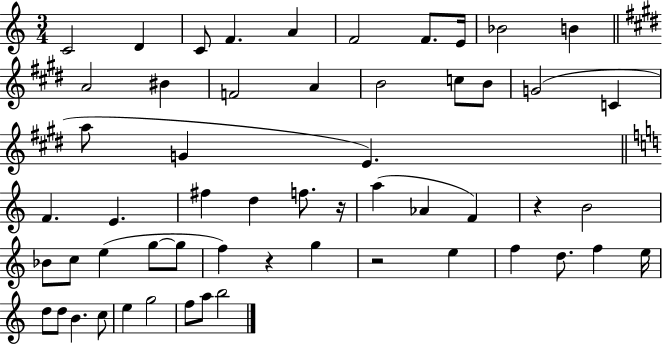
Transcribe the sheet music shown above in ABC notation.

X:1
T:
M:3/4
L:1/8
K:C
C4 D2 | C F3 A2 | F4 F3/2 E/2 | _B4 =B2 ||
K:E
A4 ^B2 | =F4 A2 | B4 =c B | (=G4 =C2 |
a =G2 E3) ||
K:Am
F3 E3 | ^f2 d2 =f3/2 z/2 | (a2 _A2 F2) | z2 B4 |
_B c (e2 g- g | f2) z2 g2 | z4 e2 | f2 d3/2 f2 e/2 |
d d B3 c | e2 g4 | f a b4 |]